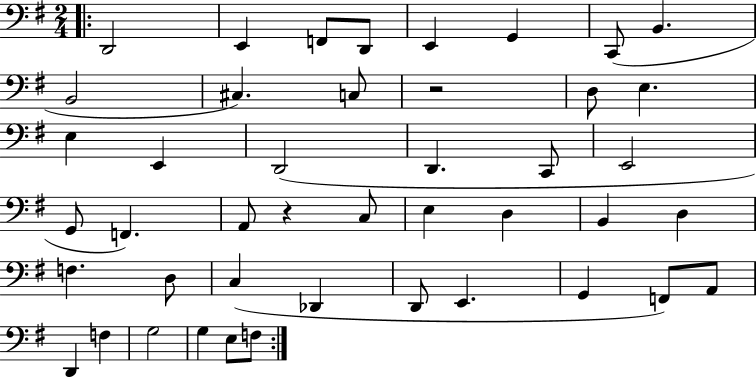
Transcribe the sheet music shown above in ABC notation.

X:1
T:
M:2/4
L:1/8
K:G clef=bass
|: D,,4 | E,,2 =F,, D,, | E,,2 G,,2 | (C,, B,,3 |
B,,4 | ^C,3) =C, | z4 | D, E,3 |
E,2 E,,2 | (D,,4 | D,,3 C,, | E,,4 |
G,, =F,,3) | A,, z2 C, | E,2 D,2 | B,,2 D,2 |
=F,3 D, | (C,2 _D,,2 | D,, E,,3 | G,,2 =F,,) A,, |
D,,2 =F,2 | G,4 | G,2 E, =F, :|